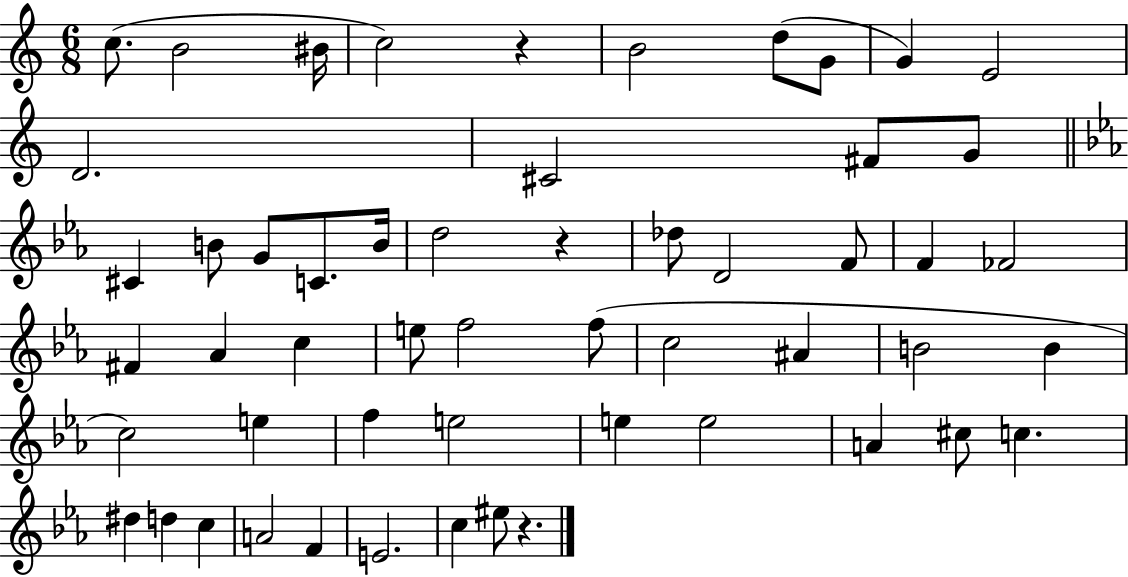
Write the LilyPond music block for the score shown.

{
  \clef treble
  \numericTimeSignature
  \time 6/8
  \key c \major
  c''8.( b'2 bis'16 | c''2) r4 | b'2 d''8( g'8 | g'4) e'2 | \break d'2. | cis'2 fis'8 g'8 | \bar "||" \break \key c \minor cis'4 b'8 g'8 c'8. b'16 | d''2 r4 | des''8 d'2 f'8 | f'4 fes'2 | \break fis'4 aes'4 c''4 | e''8 f''2 f''8( | c''2 ais'4 | b'2 b'4 | \break c''2) e''4 | f''4 e''2 | e''4 e''2 | a'4 cis''8 c''4. | \break dis''4 d''4 c''4 | a'2 f'4 | e'2. | c''4 eis''8 r4. | \break \bar "|."
}